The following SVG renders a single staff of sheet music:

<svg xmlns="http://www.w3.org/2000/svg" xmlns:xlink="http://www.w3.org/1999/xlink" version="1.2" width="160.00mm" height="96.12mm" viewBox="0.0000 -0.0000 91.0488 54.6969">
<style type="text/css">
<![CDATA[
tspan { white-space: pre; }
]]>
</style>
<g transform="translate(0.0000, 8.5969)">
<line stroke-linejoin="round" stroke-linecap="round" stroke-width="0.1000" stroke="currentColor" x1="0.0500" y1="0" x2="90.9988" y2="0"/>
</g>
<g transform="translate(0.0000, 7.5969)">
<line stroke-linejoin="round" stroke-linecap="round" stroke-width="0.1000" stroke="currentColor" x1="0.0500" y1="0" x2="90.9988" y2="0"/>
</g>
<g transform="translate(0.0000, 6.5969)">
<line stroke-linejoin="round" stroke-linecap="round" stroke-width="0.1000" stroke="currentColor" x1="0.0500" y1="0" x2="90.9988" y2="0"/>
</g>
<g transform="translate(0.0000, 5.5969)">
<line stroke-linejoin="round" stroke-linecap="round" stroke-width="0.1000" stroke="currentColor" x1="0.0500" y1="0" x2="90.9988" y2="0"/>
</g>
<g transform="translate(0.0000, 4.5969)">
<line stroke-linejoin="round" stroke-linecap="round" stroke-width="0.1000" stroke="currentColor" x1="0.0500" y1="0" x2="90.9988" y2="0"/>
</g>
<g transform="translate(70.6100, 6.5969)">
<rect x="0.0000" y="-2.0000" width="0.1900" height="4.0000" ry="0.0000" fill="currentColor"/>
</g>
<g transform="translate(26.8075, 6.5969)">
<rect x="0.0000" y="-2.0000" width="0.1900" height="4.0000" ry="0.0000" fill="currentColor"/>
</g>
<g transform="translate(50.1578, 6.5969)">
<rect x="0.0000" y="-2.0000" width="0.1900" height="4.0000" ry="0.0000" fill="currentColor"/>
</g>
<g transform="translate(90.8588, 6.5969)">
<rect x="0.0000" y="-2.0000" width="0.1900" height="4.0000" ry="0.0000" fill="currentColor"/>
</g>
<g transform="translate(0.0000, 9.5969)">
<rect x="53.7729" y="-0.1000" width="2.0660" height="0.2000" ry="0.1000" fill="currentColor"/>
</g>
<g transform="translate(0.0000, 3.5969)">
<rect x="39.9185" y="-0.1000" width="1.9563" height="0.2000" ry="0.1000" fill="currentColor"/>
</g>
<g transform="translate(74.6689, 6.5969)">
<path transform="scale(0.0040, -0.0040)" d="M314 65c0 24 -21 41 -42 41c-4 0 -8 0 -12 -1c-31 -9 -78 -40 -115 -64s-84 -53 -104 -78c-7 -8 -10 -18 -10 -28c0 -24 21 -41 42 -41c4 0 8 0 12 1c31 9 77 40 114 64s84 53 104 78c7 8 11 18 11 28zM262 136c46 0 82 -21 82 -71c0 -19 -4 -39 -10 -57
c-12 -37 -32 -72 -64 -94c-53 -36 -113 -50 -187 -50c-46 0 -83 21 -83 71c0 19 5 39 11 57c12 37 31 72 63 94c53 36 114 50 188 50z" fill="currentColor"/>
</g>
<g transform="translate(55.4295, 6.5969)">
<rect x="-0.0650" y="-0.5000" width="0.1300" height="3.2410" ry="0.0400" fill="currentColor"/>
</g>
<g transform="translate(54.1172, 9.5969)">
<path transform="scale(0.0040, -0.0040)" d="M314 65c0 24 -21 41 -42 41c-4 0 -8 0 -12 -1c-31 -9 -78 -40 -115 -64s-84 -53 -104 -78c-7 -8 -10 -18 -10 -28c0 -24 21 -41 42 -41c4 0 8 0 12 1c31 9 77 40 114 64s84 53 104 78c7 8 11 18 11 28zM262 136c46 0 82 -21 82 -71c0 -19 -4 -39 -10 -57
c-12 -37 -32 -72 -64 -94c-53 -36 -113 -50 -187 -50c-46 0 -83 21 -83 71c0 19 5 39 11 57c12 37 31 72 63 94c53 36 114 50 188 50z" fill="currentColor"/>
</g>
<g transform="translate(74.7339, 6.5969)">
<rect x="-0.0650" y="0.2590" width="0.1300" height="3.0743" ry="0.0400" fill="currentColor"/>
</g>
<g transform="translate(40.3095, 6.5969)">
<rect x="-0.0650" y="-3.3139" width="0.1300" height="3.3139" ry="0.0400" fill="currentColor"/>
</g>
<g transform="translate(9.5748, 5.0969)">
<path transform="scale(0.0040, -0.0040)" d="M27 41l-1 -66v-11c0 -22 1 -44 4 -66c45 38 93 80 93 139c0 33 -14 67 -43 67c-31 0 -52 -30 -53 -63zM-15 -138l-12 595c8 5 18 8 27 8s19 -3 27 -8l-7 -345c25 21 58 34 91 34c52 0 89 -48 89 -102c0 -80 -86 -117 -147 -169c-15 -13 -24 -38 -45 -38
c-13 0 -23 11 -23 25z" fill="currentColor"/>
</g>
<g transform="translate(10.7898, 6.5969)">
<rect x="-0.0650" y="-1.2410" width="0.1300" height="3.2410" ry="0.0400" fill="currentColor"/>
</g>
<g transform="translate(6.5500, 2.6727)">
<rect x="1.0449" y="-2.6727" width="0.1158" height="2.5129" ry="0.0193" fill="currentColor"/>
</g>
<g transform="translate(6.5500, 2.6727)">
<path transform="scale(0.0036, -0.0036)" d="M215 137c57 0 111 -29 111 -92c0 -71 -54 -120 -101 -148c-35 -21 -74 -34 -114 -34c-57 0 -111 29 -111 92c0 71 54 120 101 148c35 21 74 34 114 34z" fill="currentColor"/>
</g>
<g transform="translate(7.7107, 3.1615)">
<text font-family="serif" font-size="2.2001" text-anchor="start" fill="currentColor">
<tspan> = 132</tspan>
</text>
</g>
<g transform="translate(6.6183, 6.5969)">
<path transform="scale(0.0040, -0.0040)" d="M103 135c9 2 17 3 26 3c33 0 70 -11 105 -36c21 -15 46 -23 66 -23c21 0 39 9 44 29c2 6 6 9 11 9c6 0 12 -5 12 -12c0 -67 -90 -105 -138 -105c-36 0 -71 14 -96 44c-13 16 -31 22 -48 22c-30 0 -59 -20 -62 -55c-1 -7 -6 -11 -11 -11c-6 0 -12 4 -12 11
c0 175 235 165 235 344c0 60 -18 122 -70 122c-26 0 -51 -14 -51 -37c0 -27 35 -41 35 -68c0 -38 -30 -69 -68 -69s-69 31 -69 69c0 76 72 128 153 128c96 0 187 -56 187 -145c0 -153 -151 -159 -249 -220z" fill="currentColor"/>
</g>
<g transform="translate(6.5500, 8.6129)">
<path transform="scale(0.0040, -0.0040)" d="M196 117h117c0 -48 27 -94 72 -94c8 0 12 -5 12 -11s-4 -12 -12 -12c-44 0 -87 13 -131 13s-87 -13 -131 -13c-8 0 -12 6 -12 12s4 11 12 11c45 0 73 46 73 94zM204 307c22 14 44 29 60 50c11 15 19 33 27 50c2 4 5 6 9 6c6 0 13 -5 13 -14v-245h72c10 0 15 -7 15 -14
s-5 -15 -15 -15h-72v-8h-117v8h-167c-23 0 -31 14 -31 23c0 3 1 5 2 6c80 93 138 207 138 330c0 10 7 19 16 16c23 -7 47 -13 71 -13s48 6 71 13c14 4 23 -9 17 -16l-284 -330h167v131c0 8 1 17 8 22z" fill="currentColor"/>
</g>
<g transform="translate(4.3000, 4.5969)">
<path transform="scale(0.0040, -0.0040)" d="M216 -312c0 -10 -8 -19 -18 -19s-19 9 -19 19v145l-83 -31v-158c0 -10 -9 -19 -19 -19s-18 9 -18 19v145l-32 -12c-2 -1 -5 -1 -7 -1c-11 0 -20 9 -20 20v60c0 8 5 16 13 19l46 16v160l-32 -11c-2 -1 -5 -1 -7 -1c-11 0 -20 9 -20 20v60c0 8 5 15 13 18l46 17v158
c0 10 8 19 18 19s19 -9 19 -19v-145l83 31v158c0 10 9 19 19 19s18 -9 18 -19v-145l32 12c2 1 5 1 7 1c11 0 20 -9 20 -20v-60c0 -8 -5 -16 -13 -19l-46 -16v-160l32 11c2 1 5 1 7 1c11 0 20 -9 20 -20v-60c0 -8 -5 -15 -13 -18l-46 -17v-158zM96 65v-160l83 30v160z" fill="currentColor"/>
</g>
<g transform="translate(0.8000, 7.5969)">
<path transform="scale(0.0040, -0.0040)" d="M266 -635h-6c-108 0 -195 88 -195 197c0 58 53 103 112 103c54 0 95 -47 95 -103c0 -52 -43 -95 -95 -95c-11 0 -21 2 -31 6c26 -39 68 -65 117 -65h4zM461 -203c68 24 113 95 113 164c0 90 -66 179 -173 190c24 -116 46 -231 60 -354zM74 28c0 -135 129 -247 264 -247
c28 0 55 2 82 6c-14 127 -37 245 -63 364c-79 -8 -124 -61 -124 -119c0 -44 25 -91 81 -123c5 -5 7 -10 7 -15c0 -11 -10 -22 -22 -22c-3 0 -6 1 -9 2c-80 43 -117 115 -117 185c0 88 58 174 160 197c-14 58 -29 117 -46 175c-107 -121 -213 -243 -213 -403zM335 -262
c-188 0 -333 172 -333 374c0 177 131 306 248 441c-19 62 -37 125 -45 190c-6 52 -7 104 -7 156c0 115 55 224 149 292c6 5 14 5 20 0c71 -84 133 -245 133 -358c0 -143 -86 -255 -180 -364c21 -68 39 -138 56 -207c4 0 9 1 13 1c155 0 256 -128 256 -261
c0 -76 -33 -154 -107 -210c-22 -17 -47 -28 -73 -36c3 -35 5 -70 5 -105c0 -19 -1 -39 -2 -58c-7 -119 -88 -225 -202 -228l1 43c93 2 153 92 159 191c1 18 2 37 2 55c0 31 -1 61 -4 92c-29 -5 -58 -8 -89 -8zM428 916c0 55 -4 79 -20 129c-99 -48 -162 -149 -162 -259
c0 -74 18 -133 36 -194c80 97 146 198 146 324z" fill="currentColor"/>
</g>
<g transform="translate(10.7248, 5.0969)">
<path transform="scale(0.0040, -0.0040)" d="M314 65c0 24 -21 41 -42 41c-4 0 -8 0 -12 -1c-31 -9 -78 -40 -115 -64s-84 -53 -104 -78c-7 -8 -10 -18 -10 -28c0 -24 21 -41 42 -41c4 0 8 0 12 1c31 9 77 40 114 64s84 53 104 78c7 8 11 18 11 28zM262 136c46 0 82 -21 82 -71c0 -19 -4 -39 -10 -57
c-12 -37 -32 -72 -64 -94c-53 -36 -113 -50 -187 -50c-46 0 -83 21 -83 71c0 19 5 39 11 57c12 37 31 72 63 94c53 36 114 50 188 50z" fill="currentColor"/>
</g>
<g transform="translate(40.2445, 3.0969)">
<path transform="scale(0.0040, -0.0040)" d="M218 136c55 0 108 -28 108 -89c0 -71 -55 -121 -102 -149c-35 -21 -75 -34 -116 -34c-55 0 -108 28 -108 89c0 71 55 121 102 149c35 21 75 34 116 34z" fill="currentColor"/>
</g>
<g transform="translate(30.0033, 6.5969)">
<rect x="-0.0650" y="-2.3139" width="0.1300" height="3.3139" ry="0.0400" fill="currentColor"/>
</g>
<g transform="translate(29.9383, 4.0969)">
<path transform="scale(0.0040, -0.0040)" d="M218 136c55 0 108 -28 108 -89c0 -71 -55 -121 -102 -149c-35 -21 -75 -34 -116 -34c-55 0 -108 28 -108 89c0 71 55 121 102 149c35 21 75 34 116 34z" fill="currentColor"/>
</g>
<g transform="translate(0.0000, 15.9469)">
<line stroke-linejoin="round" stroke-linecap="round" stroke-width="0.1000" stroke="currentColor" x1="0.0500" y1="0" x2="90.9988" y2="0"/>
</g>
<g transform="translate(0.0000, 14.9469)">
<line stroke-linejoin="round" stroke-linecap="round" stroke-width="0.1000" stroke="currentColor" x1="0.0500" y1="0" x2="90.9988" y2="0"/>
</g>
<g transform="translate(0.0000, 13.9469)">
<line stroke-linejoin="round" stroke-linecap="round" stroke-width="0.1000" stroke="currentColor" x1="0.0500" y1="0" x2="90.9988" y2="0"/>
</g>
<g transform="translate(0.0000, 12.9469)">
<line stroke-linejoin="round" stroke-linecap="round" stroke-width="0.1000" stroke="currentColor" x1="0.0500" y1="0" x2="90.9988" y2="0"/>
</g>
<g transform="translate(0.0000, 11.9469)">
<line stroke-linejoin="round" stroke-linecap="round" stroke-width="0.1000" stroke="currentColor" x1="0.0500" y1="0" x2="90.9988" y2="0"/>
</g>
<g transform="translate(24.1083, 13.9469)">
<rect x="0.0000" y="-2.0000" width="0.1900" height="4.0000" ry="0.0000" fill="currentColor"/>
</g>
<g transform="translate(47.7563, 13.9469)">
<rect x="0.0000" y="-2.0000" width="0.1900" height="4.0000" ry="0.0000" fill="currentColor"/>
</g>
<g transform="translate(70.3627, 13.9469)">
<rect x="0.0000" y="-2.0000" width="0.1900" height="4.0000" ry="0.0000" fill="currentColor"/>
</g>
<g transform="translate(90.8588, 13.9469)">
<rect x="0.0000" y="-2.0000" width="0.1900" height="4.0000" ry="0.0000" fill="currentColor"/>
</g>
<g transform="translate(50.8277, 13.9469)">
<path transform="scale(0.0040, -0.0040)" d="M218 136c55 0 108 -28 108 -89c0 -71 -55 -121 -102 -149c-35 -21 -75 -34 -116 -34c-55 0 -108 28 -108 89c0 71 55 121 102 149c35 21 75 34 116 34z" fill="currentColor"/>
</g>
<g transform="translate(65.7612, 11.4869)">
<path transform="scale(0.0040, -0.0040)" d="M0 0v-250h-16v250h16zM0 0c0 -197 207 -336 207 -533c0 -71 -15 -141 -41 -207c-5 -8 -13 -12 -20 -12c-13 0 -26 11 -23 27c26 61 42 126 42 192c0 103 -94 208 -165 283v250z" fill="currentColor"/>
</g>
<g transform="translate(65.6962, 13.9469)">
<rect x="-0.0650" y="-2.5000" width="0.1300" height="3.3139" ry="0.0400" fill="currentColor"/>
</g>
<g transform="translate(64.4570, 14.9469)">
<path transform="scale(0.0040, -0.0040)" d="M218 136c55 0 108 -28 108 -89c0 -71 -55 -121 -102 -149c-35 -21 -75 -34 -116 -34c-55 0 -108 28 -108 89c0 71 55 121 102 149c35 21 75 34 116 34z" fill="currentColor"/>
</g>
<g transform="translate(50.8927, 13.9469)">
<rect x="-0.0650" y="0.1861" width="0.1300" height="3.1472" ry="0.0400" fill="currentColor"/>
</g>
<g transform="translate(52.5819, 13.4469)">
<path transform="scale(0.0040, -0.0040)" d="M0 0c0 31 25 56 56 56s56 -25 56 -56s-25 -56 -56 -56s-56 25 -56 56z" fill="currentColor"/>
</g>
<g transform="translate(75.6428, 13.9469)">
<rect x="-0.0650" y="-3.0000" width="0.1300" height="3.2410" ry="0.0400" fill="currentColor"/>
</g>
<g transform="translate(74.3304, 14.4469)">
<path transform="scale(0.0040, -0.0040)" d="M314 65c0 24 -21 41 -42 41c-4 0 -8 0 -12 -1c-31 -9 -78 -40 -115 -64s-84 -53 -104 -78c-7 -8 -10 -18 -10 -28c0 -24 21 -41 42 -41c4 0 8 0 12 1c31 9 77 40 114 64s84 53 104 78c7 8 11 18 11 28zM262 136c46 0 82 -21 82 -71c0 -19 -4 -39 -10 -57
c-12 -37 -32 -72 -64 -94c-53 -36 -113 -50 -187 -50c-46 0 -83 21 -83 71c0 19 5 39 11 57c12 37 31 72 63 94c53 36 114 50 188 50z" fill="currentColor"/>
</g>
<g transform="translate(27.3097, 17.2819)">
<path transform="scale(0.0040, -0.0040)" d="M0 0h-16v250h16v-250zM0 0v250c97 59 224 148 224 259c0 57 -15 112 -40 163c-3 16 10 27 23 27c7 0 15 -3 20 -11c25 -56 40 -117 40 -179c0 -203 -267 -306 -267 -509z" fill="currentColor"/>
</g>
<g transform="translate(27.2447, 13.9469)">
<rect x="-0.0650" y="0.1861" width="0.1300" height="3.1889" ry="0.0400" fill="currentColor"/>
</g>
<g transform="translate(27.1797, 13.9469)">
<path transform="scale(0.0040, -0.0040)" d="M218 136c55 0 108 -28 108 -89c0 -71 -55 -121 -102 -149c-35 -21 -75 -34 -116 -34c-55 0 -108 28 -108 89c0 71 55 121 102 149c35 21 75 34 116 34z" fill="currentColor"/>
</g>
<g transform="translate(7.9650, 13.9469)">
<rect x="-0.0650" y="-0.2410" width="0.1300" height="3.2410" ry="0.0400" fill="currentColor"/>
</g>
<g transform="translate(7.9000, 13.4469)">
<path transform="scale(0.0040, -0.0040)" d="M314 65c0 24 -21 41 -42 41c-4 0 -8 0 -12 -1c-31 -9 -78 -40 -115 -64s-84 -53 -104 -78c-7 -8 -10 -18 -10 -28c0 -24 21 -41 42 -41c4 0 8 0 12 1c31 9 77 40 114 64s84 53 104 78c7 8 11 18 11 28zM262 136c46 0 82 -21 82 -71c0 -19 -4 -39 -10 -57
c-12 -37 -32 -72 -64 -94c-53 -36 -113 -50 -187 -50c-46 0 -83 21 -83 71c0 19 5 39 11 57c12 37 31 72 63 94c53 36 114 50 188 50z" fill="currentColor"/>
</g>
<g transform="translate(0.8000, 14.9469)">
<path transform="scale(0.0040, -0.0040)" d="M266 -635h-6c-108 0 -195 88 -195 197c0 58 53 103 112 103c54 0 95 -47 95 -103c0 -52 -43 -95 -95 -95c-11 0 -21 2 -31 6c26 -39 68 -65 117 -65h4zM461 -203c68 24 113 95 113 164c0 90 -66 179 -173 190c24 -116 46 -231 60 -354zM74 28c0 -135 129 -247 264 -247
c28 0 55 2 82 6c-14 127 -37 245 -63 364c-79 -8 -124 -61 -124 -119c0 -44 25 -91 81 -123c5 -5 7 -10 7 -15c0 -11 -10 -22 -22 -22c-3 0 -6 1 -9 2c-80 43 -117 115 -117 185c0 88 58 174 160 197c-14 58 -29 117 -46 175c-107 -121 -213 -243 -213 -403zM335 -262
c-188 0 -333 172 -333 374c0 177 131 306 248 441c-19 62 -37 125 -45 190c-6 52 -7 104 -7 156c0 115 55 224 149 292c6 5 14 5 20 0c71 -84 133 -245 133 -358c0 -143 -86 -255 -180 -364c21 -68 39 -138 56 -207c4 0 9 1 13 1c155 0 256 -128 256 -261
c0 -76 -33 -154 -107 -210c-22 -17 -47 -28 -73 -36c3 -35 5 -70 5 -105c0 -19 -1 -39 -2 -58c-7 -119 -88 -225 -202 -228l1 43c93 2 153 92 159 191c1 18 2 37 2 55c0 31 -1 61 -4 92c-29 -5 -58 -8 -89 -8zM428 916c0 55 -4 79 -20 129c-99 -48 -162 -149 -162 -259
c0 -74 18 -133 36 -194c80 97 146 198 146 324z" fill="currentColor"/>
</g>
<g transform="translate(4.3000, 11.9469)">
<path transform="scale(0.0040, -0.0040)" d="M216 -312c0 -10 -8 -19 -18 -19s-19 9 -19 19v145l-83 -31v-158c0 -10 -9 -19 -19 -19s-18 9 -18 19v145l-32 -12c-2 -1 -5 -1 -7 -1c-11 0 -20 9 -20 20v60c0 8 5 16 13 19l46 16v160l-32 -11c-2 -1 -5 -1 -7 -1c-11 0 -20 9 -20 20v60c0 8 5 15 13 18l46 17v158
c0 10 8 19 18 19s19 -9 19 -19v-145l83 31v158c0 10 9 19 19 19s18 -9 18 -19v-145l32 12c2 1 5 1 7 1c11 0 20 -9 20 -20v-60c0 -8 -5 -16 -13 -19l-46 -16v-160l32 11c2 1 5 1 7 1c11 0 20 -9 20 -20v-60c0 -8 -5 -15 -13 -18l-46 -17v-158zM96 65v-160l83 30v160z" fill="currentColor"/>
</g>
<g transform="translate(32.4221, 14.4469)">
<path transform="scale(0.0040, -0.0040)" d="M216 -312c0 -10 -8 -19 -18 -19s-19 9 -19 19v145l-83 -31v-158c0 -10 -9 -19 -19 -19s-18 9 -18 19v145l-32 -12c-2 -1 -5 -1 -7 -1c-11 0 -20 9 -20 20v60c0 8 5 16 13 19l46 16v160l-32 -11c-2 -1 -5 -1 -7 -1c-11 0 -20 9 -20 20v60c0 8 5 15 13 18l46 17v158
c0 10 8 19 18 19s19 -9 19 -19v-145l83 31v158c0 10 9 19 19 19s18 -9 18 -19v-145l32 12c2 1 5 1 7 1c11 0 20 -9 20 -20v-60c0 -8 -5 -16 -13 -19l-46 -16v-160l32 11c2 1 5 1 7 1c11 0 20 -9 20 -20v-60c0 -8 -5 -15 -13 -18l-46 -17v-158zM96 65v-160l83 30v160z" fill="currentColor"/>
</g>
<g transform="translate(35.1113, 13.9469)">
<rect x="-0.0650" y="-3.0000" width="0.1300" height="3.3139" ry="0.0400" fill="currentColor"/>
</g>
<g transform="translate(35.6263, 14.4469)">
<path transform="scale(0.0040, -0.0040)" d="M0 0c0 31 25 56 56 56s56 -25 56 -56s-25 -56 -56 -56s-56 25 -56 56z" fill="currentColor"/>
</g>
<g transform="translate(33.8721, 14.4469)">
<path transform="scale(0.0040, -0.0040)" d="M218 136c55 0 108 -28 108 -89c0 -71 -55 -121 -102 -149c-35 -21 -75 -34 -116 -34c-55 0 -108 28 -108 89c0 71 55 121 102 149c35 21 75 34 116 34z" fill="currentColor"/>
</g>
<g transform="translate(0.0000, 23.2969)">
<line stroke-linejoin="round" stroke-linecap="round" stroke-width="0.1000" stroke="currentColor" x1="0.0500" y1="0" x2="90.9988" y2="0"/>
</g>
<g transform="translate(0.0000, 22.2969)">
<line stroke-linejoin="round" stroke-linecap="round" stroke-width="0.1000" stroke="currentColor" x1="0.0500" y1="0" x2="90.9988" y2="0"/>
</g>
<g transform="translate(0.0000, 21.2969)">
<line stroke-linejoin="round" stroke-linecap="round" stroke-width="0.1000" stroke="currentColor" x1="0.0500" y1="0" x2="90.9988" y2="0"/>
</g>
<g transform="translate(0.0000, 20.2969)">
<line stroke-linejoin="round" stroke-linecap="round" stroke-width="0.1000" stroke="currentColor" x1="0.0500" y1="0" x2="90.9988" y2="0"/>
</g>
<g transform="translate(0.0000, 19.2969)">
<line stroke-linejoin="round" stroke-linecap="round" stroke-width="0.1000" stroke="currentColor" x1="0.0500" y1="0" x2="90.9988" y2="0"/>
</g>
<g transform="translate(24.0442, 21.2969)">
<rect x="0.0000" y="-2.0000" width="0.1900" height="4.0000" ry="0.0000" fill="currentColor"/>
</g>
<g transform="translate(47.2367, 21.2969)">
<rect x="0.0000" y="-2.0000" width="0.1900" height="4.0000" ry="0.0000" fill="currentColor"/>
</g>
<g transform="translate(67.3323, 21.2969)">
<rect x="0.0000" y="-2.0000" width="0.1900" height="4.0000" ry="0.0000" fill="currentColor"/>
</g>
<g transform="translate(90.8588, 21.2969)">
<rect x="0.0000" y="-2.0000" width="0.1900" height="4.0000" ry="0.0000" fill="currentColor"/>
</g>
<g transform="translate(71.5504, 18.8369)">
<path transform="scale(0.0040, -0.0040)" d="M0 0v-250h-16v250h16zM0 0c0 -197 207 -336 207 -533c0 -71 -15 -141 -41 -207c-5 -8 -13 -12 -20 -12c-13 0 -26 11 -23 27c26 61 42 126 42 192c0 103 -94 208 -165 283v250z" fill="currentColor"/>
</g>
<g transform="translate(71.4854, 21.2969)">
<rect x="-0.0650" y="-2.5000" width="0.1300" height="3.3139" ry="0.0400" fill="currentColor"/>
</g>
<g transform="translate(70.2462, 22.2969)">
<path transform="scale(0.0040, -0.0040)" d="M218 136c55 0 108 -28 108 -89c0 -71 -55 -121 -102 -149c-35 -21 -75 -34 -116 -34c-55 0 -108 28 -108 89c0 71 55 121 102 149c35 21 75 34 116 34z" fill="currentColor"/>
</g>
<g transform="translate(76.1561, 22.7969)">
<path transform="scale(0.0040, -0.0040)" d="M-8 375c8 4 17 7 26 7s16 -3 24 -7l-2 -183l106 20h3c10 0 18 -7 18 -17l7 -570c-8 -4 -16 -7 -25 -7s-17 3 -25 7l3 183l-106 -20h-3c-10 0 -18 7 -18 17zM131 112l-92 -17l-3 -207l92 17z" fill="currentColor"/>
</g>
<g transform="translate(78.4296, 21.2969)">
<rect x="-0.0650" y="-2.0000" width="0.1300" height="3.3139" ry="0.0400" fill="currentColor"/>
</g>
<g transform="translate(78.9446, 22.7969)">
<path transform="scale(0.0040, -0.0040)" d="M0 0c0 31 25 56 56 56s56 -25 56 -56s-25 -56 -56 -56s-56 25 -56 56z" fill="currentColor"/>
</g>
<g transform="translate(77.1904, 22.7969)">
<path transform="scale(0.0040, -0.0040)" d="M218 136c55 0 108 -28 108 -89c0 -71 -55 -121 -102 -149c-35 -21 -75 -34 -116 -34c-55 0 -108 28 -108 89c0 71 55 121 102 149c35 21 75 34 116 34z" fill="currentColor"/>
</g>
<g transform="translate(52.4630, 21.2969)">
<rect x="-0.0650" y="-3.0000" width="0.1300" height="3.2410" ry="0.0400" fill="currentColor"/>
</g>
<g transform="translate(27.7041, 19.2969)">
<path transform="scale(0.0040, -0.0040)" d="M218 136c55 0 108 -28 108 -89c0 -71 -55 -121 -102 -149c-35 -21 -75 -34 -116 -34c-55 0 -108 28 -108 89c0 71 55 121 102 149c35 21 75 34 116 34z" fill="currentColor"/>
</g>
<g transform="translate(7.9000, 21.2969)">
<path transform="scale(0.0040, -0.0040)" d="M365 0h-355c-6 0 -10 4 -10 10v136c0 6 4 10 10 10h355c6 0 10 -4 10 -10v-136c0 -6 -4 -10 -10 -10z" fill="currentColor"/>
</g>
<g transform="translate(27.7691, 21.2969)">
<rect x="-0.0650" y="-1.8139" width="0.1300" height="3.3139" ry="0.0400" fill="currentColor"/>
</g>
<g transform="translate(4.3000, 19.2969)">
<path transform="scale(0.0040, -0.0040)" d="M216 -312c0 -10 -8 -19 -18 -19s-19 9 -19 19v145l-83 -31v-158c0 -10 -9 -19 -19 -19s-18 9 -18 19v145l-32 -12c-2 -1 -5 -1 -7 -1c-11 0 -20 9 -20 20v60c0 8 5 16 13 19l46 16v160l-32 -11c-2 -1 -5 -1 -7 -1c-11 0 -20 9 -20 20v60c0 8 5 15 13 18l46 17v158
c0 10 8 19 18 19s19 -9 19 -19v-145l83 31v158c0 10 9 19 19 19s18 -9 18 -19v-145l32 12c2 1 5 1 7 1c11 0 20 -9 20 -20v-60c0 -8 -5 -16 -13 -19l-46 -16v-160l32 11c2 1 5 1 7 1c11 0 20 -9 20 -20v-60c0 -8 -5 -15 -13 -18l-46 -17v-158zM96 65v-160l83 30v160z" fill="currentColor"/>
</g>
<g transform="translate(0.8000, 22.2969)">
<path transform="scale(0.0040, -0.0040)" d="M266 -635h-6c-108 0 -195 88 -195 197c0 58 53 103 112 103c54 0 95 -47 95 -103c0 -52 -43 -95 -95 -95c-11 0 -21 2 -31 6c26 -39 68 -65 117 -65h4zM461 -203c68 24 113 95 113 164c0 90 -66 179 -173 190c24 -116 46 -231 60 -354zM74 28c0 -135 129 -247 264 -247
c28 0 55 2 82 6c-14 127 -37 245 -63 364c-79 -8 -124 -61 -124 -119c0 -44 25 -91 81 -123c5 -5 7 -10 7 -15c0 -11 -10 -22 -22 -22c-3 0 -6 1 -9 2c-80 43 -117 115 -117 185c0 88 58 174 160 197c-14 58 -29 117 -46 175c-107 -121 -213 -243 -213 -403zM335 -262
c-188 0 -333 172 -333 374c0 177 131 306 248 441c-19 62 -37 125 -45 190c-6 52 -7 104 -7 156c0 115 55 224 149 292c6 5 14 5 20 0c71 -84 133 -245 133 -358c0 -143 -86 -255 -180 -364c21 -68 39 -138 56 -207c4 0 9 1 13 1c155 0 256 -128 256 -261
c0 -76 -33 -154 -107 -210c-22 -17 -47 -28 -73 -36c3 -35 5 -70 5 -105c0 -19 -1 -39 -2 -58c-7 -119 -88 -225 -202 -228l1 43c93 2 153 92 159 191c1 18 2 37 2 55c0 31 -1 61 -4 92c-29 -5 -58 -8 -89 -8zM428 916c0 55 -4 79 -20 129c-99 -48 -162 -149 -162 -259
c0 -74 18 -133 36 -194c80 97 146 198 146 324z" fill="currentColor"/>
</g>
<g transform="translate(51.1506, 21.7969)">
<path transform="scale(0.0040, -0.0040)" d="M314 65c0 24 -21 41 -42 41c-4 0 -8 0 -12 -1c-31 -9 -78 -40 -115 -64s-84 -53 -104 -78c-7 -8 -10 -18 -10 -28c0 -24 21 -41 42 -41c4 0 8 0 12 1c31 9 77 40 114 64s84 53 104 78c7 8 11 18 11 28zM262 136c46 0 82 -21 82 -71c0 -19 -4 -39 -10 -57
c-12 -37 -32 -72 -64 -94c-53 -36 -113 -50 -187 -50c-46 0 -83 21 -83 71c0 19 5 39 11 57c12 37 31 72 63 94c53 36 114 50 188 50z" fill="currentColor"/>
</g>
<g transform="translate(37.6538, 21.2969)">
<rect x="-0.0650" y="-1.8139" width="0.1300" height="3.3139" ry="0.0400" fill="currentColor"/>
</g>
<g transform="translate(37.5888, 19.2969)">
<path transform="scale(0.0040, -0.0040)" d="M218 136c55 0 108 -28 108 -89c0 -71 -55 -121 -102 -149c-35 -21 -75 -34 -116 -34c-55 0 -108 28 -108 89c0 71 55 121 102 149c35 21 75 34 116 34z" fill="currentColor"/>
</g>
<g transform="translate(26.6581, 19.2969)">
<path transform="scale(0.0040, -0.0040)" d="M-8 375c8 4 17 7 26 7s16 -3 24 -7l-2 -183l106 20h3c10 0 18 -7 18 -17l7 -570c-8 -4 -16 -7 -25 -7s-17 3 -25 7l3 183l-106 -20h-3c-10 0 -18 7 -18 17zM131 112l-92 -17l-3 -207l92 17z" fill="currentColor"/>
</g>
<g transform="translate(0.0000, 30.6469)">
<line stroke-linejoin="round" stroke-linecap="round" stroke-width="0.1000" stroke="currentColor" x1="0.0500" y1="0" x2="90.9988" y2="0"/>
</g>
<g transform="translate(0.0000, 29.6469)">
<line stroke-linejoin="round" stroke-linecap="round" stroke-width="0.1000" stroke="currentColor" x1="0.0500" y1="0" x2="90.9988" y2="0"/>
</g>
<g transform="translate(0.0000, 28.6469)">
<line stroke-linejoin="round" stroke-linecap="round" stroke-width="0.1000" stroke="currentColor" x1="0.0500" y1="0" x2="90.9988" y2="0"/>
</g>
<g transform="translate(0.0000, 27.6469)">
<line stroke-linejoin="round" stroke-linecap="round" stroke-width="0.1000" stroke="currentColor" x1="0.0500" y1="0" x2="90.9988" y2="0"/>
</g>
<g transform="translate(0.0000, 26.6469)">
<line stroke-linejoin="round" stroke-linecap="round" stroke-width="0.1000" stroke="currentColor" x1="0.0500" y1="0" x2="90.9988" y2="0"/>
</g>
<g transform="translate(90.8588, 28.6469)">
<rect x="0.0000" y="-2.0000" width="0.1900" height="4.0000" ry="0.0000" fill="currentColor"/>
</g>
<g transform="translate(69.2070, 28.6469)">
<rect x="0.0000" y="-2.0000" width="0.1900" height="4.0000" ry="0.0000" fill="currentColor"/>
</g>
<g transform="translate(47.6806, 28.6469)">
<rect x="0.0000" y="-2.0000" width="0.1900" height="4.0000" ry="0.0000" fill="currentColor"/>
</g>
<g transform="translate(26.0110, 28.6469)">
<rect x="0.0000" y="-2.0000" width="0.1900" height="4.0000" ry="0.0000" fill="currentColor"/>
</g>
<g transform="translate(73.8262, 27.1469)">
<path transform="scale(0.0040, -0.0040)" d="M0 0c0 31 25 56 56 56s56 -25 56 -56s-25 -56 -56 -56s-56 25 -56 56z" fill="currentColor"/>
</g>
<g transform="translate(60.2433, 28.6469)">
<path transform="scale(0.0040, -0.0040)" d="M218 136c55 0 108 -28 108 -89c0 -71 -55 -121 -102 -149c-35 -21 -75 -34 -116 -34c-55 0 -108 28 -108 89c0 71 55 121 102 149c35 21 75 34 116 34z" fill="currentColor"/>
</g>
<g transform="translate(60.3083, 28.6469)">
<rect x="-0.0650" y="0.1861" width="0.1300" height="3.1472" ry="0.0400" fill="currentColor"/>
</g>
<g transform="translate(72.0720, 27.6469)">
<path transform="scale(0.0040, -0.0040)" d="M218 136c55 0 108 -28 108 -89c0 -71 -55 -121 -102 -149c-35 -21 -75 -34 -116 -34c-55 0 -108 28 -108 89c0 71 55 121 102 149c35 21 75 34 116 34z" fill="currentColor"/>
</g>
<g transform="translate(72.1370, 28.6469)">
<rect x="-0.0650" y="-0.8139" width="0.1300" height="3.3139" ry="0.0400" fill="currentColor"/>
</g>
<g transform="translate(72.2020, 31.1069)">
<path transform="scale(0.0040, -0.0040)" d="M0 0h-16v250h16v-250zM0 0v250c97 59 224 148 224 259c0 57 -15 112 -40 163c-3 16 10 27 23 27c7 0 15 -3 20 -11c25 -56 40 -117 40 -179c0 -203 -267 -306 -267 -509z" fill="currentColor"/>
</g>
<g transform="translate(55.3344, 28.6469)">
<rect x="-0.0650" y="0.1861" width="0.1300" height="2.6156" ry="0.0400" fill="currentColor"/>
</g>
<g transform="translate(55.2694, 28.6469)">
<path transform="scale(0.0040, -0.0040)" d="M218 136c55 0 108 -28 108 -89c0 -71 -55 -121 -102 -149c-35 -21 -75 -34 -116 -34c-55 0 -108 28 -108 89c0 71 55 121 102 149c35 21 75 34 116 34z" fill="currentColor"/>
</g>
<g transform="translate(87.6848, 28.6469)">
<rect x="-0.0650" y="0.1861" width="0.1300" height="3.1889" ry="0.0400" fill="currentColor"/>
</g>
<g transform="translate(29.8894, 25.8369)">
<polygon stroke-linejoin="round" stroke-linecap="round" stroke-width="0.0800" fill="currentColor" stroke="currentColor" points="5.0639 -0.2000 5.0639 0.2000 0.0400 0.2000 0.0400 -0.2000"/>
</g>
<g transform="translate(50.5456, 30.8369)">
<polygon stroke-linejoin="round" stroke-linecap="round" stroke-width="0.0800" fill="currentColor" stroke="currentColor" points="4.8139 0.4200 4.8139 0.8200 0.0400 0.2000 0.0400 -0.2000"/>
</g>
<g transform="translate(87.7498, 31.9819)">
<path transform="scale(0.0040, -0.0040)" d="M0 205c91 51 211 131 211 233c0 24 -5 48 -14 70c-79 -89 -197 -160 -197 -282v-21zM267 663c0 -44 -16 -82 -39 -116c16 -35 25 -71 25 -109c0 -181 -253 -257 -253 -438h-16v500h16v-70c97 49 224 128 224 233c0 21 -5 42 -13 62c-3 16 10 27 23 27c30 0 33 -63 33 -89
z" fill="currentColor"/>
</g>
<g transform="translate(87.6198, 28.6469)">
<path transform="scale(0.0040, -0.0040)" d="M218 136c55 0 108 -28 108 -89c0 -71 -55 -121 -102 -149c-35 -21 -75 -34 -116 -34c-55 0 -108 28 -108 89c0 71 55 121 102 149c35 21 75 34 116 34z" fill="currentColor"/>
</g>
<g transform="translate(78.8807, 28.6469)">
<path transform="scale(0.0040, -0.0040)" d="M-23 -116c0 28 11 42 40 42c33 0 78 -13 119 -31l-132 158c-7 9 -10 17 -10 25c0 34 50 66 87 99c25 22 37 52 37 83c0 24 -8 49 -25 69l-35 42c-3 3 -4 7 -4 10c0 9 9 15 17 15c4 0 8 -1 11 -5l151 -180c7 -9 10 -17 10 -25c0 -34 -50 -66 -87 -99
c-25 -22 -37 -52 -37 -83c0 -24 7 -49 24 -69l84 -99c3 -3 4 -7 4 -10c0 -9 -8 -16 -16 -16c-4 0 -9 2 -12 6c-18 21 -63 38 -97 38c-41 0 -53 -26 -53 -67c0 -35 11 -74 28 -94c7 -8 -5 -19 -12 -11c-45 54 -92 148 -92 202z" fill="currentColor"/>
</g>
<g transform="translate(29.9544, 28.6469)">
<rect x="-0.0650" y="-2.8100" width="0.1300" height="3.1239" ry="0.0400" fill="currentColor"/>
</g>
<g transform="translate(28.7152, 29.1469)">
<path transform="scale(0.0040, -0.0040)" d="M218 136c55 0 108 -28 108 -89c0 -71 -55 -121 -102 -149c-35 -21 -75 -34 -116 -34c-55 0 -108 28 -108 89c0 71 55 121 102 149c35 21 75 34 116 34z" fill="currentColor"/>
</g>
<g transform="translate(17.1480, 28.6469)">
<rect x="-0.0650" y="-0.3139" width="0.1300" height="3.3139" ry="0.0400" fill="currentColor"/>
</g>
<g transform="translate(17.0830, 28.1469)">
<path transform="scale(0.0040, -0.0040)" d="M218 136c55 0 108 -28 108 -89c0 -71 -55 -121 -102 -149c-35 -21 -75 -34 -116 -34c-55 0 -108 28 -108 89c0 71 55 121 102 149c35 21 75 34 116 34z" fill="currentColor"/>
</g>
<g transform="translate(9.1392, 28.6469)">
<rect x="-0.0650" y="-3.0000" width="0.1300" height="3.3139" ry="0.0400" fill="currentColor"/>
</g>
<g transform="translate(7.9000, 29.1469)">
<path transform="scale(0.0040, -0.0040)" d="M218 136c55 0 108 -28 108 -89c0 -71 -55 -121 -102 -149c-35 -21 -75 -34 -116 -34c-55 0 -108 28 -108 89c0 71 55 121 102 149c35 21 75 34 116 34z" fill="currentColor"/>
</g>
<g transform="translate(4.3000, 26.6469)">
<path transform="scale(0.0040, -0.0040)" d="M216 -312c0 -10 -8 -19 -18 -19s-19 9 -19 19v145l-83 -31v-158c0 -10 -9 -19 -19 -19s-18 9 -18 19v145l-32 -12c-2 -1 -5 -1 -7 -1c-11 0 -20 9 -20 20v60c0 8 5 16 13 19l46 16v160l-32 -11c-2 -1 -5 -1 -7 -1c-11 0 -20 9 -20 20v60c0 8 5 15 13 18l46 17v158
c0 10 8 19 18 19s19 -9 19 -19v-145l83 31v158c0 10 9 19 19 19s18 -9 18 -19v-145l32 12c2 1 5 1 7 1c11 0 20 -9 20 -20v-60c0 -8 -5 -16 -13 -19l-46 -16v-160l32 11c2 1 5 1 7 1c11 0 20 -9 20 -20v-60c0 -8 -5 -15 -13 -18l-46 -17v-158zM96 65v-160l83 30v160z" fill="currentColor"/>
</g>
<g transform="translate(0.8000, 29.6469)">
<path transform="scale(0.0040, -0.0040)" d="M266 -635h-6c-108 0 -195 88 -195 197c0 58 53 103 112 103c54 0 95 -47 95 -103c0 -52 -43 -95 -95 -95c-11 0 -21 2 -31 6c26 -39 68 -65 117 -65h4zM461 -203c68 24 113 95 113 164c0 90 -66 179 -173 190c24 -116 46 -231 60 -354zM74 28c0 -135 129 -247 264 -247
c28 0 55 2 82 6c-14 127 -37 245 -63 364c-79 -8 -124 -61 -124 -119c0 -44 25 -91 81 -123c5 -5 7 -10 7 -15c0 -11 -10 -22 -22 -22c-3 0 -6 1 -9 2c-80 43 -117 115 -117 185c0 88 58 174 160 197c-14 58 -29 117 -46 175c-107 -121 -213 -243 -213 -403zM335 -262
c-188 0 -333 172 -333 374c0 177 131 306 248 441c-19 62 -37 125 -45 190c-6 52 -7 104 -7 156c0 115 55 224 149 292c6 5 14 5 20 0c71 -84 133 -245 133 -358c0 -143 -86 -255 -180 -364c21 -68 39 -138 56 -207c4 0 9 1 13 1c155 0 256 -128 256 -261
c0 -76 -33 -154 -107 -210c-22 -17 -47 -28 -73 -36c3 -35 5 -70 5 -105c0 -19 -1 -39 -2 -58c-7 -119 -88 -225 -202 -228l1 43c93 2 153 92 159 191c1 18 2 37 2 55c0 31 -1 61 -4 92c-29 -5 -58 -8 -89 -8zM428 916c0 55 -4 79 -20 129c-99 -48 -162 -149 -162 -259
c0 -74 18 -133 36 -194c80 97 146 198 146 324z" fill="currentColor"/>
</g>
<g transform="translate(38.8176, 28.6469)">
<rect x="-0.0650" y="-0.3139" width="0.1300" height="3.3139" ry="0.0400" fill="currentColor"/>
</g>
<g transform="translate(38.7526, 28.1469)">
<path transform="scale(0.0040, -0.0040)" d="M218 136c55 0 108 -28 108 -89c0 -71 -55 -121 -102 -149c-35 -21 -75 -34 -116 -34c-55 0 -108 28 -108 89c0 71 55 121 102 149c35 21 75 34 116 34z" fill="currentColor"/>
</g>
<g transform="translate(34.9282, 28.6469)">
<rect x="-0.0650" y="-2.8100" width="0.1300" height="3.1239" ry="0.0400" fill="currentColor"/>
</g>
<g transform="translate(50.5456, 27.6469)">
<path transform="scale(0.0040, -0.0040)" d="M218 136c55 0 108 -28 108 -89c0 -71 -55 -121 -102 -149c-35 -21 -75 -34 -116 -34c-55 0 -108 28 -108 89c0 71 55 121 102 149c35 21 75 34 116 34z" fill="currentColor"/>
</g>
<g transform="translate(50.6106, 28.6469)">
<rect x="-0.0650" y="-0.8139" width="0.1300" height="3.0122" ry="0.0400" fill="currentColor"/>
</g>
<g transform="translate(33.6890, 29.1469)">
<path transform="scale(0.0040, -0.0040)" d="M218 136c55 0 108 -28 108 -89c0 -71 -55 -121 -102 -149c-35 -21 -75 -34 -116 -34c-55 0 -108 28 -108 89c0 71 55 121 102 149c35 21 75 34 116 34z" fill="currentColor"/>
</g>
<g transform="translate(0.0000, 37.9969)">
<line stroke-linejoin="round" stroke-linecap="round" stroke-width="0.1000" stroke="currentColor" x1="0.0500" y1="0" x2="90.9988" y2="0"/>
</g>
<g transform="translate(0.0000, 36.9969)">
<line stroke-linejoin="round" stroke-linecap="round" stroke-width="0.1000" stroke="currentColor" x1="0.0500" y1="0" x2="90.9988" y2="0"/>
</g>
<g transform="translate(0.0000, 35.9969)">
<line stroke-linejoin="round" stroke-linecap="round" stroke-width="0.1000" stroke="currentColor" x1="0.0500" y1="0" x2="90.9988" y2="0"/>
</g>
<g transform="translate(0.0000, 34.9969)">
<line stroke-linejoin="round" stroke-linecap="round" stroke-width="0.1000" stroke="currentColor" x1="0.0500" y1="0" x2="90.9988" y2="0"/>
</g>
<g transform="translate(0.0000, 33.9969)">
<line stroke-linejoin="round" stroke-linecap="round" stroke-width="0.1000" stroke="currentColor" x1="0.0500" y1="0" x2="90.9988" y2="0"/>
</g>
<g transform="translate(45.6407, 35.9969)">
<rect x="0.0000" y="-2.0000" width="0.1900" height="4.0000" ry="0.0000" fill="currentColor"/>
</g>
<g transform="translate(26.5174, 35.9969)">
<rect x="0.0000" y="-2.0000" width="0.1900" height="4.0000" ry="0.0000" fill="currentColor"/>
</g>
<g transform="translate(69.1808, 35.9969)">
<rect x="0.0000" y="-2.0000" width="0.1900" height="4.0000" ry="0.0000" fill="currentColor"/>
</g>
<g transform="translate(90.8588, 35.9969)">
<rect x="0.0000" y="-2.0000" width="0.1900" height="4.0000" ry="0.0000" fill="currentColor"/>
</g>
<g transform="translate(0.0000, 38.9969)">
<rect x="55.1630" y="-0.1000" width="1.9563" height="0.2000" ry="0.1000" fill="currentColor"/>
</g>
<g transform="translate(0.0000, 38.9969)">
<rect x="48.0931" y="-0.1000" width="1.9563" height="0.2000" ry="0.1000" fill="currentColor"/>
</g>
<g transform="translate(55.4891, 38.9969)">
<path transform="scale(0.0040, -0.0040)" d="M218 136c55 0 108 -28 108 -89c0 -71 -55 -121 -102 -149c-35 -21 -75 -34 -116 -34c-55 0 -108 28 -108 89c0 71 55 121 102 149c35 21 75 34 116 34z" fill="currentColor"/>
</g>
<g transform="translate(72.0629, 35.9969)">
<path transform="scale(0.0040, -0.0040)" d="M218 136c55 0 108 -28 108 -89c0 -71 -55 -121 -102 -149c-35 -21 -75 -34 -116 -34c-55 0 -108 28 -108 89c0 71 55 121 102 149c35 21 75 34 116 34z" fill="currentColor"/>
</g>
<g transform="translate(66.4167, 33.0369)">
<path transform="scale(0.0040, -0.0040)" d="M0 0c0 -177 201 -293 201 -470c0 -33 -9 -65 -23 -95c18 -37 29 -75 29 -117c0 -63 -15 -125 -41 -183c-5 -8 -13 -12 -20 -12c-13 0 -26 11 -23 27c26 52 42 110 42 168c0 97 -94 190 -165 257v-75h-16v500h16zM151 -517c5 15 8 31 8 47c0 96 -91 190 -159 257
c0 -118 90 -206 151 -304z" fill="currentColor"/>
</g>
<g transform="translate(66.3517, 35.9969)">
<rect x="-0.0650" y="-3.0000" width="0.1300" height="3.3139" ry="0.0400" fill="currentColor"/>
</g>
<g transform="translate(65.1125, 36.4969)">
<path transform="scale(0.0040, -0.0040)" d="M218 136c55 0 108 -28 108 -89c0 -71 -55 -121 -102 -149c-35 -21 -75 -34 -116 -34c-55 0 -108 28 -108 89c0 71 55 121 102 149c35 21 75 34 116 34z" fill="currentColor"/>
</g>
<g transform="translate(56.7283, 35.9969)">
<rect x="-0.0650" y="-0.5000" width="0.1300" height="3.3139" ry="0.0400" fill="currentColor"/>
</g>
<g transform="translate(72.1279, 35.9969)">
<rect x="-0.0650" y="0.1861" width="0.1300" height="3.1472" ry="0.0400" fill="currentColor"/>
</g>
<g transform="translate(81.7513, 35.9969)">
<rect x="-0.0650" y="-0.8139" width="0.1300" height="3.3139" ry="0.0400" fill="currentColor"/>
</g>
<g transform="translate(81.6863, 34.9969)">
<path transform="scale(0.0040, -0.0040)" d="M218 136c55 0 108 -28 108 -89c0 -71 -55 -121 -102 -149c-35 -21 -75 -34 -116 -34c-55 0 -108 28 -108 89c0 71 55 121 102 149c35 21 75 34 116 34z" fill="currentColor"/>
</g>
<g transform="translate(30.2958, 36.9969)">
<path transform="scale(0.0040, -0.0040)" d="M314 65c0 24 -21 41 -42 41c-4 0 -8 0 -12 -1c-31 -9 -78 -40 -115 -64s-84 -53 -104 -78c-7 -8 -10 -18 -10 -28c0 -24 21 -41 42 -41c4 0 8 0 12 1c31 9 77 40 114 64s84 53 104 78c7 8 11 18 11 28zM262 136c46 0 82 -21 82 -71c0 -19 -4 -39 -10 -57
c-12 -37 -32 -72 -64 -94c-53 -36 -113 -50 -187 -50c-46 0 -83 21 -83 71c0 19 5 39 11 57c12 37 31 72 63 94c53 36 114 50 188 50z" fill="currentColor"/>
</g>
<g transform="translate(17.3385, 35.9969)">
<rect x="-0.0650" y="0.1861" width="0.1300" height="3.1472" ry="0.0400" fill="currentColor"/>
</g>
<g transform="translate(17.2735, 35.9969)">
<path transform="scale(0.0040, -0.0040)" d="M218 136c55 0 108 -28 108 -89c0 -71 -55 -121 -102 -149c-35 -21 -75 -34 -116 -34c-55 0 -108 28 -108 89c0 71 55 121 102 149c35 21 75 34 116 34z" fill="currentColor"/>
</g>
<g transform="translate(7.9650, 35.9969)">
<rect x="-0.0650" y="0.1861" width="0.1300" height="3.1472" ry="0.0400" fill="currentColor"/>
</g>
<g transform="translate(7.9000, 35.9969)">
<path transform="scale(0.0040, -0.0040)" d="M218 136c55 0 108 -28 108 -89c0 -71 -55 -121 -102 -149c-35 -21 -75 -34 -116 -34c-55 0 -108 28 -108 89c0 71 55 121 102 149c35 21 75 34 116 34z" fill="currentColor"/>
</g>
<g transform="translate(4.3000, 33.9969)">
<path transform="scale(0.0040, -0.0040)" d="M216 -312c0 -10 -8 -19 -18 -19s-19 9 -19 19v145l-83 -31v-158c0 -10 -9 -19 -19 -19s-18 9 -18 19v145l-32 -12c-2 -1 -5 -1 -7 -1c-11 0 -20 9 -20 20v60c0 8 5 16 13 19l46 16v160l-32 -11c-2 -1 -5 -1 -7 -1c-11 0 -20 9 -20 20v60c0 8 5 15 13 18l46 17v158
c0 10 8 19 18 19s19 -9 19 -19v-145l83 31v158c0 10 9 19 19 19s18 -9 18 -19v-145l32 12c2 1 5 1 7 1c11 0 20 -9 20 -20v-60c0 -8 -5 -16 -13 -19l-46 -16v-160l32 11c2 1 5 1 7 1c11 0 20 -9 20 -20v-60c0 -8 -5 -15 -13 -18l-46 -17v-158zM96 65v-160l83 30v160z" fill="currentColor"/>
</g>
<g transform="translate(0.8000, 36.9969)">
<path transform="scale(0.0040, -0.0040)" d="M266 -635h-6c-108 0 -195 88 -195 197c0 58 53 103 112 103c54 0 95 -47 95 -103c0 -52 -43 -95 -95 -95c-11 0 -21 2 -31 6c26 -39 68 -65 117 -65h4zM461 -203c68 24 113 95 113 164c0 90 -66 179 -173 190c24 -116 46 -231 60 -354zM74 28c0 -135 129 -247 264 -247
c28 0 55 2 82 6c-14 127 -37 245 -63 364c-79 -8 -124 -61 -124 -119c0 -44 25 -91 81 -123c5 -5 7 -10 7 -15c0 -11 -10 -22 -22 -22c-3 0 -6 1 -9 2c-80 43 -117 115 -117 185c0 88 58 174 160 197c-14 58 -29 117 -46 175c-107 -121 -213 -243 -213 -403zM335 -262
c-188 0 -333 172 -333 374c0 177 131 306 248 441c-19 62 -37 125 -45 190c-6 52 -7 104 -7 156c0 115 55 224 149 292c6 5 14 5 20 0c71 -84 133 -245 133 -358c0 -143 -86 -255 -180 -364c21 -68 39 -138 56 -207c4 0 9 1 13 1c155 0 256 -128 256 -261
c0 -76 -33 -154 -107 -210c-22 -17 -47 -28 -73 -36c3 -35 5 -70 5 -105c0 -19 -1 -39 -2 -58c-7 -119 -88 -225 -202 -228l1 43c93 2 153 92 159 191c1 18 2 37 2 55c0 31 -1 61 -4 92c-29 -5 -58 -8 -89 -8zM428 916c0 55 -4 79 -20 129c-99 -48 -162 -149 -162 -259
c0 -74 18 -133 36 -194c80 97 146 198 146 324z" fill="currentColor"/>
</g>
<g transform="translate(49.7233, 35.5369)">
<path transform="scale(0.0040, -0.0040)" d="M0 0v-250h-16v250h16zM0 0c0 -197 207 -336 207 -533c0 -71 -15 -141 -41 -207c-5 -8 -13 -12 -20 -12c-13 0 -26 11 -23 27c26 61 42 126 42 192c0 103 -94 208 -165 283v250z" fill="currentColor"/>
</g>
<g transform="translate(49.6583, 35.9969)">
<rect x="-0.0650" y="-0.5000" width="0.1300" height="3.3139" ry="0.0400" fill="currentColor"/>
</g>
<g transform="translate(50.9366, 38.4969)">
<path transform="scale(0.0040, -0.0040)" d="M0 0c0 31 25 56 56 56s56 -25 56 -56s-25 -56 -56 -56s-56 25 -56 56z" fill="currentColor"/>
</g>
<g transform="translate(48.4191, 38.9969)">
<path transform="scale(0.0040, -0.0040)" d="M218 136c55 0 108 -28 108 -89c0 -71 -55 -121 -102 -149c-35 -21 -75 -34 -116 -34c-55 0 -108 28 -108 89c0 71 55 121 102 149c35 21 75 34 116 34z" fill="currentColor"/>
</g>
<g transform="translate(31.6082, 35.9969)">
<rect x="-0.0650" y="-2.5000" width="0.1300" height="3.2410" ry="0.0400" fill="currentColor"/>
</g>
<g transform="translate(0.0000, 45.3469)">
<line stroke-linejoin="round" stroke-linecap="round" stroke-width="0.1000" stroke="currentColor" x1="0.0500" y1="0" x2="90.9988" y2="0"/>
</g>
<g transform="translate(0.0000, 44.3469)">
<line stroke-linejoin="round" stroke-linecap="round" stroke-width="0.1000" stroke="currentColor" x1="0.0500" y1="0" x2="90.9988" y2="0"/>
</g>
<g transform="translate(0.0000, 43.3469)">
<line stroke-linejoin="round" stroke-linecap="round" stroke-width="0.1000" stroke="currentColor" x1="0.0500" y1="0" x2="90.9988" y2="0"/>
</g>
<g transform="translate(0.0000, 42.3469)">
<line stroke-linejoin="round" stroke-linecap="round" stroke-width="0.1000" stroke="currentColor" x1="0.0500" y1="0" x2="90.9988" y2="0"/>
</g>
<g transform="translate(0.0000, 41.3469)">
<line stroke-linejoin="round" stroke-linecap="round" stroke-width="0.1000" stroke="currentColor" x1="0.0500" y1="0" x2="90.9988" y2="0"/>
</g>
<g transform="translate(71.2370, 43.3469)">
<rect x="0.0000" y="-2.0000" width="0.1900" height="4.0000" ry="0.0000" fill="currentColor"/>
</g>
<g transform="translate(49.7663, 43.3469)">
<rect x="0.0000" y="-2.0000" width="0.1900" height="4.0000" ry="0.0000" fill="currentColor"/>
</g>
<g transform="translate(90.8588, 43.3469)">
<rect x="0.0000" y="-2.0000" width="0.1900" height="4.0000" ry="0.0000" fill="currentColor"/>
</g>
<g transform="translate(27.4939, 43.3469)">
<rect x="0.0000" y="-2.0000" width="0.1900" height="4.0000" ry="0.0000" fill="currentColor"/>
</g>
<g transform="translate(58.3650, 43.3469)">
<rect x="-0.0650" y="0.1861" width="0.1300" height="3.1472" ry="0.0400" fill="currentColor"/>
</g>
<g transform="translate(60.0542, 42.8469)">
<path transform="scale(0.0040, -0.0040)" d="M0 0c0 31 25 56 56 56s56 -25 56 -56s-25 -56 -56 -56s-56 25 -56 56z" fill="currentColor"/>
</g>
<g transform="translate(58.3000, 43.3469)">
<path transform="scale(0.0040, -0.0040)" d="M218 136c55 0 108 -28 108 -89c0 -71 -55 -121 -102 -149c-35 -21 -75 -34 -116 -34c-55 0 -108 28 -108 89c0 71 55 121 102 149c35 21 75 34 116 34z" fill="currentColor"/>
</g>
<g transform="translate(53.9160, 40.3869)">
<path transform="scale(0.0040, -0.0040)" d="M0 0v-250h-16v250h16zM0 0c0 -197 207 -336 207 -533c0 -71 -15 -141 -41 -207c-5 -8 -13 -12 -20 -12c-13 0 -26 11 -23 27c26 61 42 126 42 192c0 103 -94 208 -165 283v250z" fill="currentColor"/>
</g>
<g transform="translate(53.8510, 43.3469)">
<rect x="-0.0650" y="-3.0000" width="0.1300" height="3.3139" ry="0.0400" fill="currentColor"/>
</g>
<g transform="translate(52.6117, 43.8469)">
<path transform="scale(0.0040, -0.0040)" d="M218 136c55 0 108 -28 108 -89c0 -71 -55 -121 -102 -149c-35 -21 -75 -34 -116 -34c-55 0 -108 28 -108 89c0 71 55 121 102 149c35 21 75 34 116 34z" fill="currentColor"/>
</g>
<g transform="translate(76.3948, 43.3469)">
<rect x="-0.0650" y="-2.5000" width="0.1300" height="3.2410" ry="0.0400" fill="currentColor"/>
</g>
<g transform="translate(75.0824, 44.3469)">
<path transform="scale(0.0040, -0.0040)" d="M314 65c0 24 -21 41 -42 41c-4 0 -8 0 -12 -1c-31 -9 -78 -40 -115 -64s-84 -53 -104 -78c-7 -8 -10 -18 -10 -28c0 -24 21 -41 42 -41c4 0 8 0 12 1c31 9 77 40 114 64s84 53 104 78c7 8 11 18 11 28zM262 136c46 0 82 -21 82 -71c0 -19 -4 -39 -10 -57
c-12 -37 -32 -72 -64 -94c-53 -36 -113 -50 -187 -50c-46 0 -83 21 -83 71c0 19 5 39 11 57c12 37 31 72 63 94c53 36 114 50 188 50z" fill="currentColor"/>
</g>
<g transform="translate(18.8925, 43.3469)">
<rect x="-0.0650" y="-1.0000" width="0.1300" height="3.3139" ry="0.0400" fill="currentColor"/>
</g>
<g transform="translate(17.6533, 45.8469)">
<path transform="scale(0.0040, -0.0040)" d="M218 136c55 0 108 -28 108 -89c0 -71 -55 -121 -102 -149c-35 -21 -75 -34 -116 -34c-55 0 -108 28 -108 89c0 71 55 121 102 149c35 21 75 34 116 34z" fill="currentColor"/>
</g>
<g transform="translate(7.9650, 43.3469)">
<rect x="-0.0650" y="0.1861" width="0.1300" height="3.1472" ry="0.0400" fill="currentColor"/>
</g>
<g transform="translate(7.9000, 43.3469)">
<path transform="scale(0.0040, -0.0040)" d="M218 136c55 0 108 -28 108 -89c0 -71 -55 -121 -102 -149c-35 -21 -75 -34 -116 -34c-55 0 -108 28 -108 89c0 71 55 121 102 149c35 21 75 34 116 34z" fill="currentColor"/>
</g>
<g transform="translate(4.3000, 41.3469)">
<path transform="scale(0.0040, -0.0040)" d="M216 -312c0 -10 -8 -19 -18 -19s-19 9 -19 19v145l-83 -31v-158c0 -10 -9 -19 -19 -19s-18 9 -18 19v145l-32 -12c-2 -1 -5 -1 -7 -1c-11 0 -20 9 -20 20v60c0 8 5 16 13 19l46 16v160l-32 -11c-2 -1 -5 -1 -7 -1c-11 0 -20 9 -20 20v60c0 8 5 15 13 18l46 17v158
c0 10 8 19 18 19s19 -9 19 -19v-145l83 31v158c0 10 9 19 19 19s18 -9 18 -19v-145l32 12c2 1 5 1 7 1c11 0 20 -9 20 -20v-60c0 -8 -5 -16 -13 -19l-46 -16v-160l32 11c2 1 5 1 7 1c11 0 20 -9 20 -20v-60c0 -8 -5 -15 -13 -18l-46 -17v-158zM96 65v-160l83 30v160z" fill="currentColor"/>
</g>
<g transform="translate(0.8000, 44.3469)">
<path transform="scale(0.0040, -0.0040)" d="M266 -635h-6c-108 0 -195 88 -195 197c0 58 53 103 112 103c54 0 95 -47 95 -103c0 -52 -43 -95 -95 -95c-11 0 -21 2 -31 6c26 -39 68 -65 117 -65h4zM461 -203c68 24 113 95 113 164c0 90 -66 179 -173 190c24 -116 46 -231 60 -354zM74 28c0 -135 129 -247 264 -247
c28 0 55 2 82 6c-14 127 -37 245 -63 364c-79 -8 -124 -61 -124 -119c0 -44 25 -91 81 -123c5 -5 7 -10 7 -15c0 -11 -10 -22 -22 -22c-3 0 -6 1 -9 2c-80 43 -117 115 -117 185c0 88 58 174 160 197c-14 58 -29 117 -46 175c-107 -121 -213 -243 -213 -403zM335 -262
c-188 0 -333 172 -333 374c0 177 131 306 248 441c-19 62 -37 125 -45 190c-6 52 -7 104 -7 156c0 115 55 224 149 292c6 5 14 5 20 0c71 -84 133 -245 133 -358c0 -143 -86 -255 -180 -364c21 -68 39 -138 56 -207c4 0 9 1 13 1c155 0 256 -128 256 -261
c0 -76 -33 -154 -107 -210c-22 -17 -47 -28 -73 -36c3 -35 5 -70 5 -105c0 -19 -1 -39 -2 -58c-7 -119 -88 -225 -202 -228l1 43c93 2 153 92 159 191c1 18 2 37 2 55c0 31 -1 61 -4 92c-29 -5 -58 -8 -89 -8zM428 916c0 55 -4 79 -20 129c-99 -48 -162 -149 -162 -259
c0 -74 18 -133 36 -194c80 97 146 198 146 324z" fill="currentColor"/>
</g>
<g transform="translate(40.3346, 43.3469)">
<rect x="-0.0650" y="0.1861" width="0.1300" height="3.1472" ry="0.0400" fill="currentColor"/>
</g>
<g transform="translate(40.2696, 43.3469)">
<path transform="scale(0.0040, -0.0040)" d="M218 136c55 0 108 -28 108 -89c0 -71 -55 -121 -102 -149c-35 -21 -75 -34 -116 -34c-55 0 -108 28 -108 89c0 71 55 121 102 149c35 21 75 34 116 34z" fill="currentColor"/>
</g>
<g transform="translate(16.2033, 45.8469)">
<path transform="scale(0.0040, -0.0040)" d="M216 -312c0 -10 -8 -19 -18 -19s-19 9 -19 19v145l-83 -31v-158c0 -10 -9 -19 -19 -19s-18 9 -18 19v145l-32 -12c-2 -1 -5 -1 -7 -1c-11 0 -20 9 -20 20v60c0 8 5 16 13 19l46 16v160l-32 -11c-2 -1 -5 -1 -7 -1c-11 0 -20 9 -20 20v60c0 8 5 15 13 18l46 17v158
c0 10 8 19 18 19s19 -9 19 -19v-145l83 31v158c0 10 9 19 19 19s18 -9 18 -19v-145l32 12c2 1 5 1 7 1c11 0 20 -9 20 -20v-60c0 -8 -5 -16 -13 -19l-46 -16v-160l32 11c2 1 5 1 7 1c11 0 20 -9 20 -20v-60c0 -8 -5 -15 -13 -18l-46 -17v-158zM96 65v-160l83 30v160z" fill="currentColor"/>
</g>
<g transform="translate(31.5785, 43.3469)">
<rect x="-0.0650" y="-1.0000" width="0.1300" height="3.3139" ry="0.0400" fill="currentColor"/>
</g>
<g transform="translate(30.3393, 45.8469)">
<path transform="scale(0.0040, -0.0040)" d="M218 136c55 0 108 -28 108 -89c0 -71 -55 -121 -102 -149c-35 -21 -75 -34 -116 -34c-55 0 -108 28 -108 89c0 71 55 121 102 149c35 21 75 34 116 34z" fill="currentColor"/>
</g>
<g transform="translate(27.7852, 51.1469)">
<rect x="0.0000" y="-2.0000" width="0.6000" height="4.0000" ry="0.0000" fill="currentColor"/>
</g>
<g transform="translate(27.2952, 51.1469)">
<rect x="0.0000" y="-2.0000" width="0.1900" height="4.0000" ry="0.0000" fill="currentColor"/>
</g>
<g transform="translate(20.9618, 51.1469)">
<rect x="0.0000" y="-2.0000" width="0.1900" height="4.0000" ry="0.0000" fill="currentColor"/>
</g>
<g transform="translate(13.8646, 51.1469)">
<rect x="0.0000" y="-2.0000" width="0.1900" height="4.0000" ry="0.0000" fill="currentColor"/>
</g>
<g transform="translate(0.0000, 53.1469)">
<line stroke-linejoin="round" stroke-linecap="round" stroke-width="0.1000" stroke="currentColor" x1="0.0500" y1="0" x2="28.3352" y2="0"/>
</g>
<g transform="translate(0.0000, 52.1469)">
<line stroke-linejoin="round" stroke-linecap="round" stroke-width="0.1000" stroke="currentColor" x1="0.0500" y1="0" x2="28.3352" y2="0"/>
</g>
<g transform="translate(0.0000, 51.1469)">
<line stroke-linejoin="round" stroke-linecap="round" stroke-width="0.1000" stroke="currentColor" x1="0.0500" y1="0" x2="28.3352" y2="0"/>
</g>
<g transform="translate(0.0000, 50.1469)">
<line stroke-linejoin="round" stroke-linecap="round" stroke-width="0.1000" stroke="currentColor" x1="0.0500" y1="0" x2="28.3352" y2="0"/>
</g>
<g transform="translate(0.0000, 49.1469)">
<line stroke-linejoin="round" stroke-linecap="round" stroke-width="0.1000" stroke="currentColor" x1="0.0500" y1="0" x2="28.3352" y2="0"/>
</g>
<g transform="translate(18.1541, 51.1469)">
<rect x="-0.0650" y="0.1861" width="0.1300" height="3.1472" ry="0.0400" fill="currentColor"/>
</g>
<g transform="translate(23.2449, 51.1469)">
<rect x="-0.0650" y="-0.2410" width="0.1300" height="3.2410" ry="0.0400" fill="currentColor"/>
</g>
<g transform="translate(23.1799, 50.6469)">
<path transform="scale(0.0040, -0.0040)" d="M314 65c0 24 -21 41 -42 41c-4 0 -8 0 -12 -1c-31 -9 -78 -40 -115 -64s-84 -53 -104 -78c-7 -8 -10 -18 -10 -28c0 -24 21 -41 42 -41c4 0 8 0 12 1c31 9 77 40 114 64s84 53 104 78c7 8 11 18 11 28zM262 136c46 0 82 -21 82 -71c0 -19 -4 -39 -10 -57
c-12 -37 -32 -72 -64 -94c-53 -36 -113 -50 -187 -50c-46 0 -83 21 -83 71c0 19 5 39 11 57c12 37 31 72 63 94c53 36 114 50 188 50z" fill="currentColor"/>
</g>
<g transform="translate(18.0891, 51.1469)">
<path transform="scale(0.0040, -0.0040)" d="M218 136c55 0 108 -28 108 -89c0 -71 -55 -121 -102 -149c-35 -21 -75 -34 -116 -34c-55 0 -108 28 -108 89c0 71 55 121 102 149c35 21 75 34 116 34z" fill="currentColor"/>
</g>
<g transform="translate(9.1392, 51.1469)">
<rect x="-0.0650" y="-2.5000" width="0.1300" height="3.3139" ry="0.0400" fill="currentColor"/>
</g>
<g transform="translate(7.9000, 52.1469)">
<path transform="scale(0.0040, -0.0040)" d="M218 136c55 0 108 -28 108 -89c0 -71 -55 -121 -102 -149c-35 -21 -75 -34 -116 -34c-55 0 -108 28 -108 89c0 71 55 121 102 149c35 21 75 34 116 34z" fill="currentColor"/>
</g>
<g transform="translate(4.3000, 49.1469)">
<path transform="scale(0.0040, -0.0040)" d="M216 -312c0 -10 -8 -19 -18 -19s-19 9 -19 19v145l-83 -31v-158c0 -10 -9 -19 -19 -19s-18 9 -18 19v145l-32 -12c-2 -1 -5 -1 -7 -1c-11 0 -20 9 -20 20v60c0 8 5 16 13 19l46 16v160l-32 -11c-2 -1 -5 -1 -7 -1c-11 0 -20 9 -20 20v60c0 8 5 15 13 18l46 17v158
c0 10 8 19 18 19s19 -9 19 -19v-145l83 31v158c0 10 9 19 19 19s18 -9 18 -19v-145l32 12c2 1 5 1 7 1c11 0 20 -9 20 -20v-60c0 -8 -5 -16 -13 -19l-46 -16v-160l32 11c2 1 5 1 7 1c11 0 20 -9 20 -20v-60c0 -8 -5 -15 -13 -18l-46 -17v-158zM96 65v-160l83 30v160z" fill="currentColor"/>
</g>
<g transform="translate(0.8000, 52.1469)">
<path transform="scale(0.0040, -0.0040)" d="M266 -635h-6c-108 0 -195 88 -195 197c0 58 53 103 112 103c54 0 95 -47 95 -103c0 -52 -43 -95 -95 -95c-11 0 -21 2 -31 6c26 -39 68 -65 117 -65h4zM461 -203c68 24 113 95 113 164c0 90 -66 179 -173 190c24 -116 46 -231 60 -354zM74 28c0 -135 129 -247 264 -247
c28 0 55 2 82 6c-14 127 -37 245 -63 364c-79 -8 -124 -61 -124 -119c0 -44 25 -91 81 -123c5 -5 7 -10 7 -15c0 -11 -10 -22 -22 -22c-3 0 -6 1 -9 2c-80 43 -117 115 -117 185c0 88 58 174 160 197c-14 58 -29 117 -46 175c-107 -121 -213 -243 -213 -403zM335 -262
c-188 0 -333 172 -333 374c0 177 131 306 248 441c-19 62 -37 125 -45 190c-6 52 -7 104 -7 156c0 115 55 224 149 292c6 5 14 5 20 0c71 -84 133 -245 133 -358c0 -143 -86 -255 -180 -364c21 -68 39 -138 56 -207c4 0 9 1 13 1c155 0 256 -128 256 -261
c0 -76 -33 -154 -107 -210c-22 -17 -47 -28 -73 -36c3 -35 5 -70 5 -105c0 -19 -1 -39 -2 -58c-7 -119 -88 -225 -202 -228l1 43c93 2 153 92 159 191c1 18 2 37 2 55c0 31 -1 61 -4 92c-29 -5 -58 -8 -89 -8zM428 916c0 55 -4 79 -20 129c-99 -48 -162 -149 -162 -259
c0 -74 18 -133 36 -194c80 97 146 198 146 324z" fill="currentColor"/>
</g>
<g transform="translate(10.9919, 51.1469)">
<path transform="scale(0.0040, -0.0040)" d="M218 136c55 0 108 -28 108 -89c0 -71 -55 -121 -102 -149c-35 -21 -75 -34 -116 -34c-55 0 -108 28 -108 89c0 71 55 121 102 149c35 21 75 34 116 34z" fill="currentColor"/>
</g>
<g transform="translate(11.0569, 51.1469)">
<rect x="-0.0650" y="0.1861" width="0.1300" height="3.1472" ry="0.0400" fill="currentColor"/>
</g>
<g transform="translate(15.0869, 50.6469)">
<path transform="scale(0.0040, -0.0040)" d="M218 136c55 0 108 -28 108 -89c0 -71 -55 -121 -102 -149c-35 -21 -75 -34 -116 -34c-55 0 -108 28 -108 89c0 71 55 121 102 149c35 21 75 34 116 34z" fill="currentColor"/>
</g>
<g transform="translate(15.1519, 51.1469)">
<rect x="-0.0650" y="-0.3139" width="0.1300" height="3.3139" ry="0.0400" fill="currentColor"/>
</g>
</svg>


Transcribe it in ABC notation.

X:1
T:
M:2/4
L:1/8
Q:1/4=132
K:G
_e4 | g2 b2 | C4 | B4 |
c4 | B ^A3 | B3 G | A4 |
z4 | =f2 =f2 | A4 | G =F3 |
A2 c2 | A A c2 | d B B2 | d3/2 z2 B/2 |
B2 B2 | G4 | C3/2 C2 A/2 | B2 d2 |
B2 ^D2 | D2 B2 | A B3 | G4 |
G2 B2 | c2 B2 | c4 |]